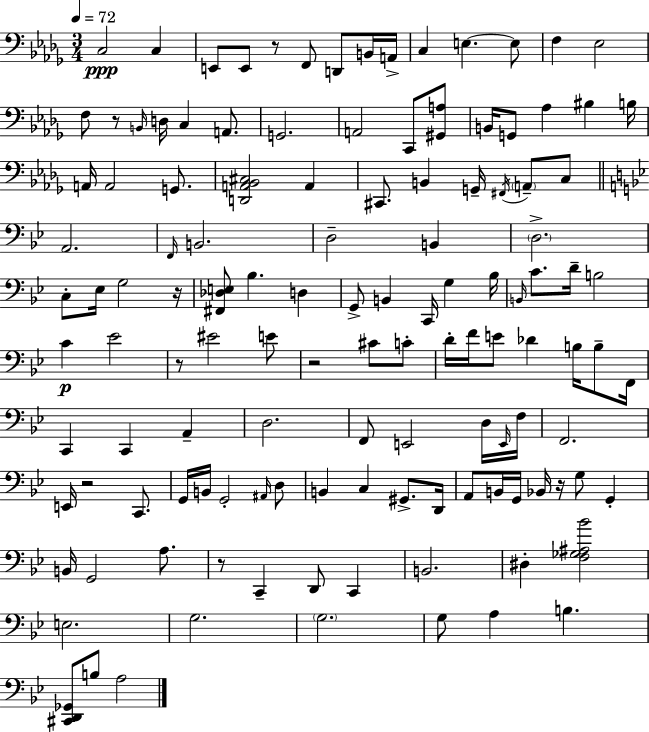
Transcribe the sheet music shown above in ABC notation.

X:1
T:
M:3/4
L:1/8
Q:1/4=72
K:Bbm clef=bass
!ppp!C,4 C,2 | =E,, =E,, z F,, =D,, =B,,/2 !accent!=A,,/2 | C,2 =E,3- =E, | F,2 E,4 |
F, z {=B,,/2} =D,/2 C,2 =A,,3/2 | =G,,6 | =A,,4 C,, [^G,,=A,] | =B,,/2 =G,, A,2 ^B,2 =B,/2 |
=A,,/2 =A,,4 =G,,3/2 | [=D,,=A,,B,,^C,]4 =A,,2 | ^C,,3/2 =B,,2 !tenuto!=G,,/2 {/^F,,/2} !tenuto!=A,, =C, ||
K:Gm clef=bass
A,,6 | {F,,/2} =B,,6 | !tenuto!D,4 =B,,2 | !accent!D,6 |
.C, E,/2 G,4 z/2 | [^F,,_D,=E,] B,3 =D,2 | !accent!G,, =B,,2 C,,/2 G,2 _B,/2 | {=B,,/2} C3/2 !tenuto!D/2 =B,4 |
!p!C2 E4 | z ^E4 =E | z4 ^C .=C | .D/2 F/2 =E _D2 =B,/2 !tenuto!=B, F,,/2 |
C,,2 C,,2 !tenuto!A,,2 | D,6 | F,, =E,,4 D,/2 {=E,,/2} F,/2 | F,,6 |
=E,,/2 z4 C,,3/2 | G,,/2 =B,,/2 .G,,4 {^A,,/2} D, | =B,,2 C,2 !accent!^G,,3/2 D,,/2 | A,, =B,,/2 G,,/2 _B,,/2 z/2 G, .G,,2 |
=B,,/2 G,,4 A,3/2 | z !tenuto!C,,2 D,, C,,2 | =B,,6 | .^D,2 [F,_G,^A,B]4 |
=E,6 | G,6 | G,6 | G, A,2 =B,3 |
[^C,,D,,_G,,] =B, A,4 |]